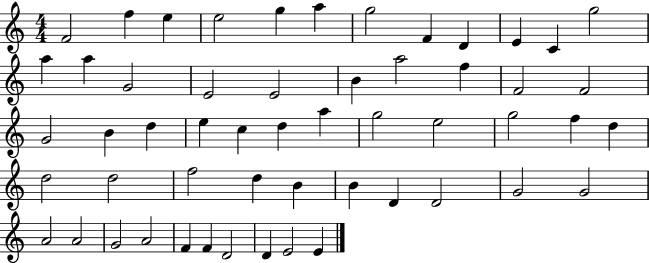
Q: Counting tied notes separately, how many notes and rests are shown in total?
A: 54